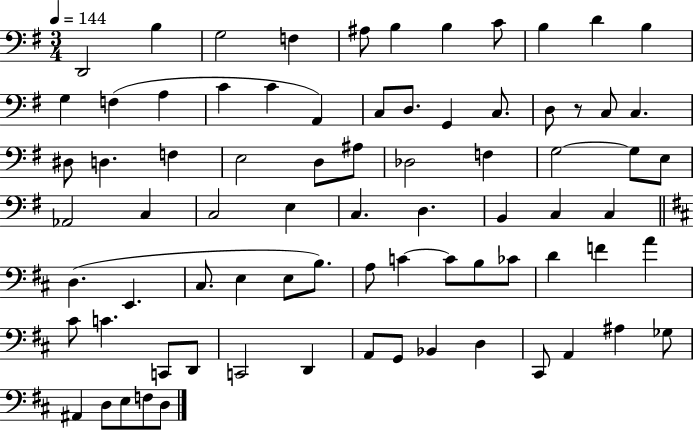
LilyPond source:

{
  \clef bass
  \numericTimeSignature
  \time 3/4
  \key g \major
  \tempo 4 = 144
  d,2 b4 | g2 f4 | ais8 b4 b4 c'8 | b4 d'4 b4 | \break g4 f4( a4 | c'4 c'4 a,4) | c8 d8. g,4 c8. | d8 r8 c8 c4. | \break dis8 d4. f4 | e2 d8 ais8 | des2 f4 | g2~ g8 e8 | \break aes,2 c4 | c2 e4 | c4. d4. | b,4 c4 c4 | \break \bar "||" \break \key d \major d4.( e,4. | cis8. e4 e8 b8.) | a8 c'4~ c'8 b8 ces'8 | d'4 f'4 a'4 | \break cis'8 c'4. c,8 d,8 | c,2 d,4 | a,8 g,8 bes,4 d4 | cis,8 a,4 ais4 ges8 | \break ais,4 d8 e8 f8 d8 | \bar "|."
}